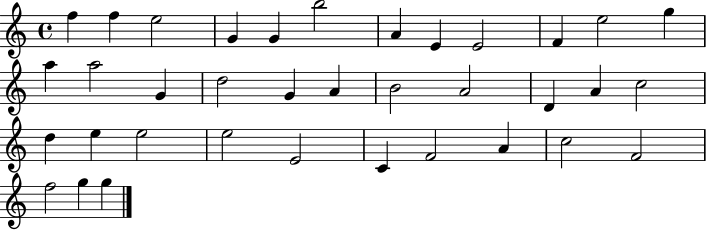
F5/q F5/q E5/h G4/q G4/q B5/h A4/q E4/q E4/h F4/q E5/h G5/q A5/q A5/h G4/q D5/h G4/q A4/q B4/h A4/h D4/q A4/q C5/h D5/q E5/q E5/h E5/h E4/h C4/q F4/h A4/q C5/h F4/h F5/h G5/q G5/q